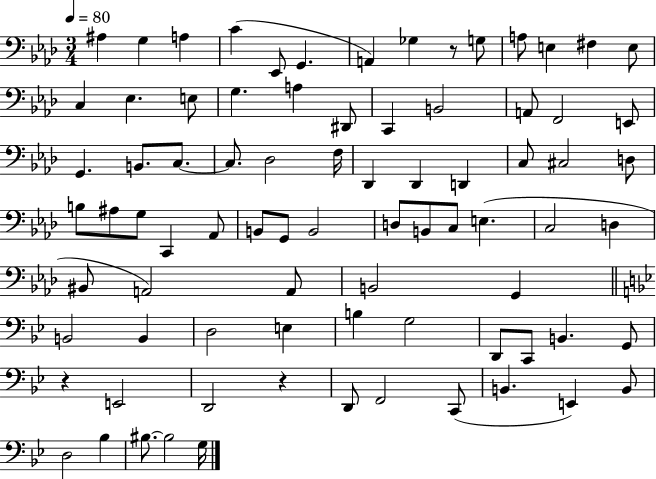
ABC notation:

X:1
T:
M:3/4
L:1/8
Q:1/4=80
K:Ab clef=bass
^A,2 G,2 =A,2 | (C2 E,, G,,3 | =A,,2) _G,2 z =G, | =A, =E,2 ^F,2 =E, |
C,2 E,3 =E, | G,3 =A,2 ^D,, | C,,2 =B,,4 | =A,, F,,4 =E,, |
G,,3 =B,,3/2 C,3/2- | C,3/2 D,4 F,/2 | D,,2 D,,2 =D,,2 | C, ^C,4 =D, |
=B, ^A, G, C,,2 _A,, | =B,, G,, =B,,4 | =D, =B,, C, (=E,3 | C,4 =D,2 |
^B,, =A,,4) =A,, | =B,,4 G,,2 ||
K:Gm clef=bass
=B,,4 =B,,2 | D,4 =E,2 | =B,2 G,4 | D,, C,, =B,,3 G,, |
z2 =E,,4 | D,,4 z2 | D,, F,,4 (C,, | =B,,3 =E,,2) =B,, |
D,4 B,2 | ^B,3/2- ^B,4 G,/2 |]